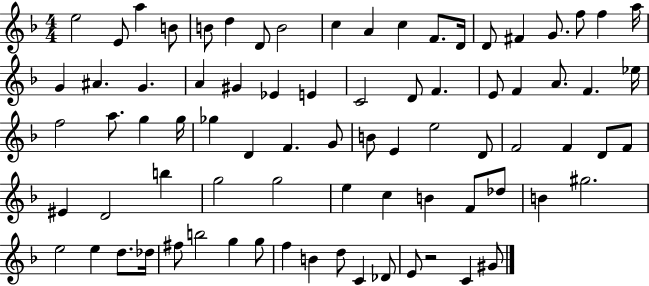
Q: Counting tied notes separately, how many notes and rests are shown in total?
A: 79